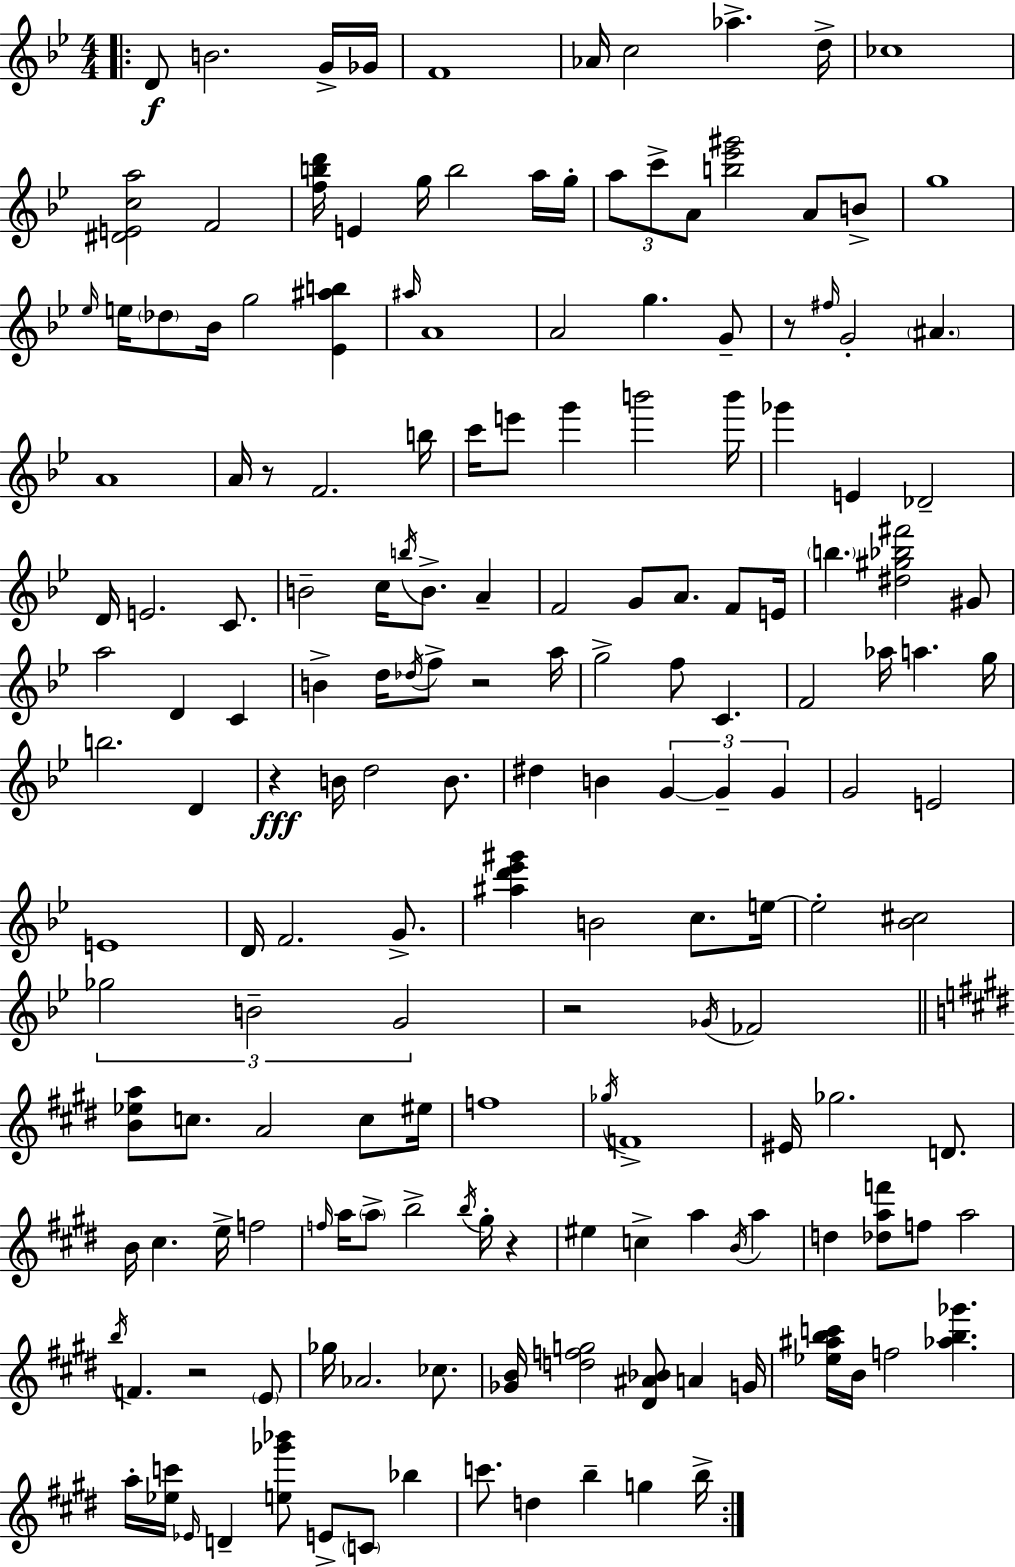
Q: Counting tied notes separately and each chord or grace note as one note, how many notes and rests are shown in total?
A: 174